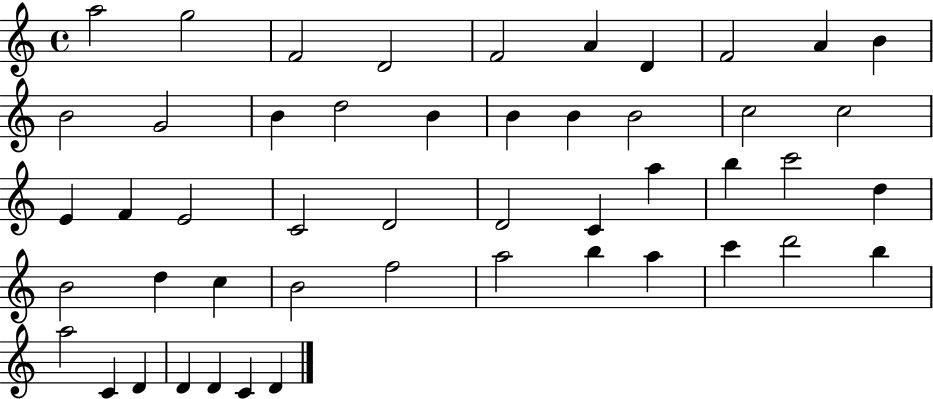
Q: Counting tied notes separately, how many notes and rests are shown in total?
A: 49